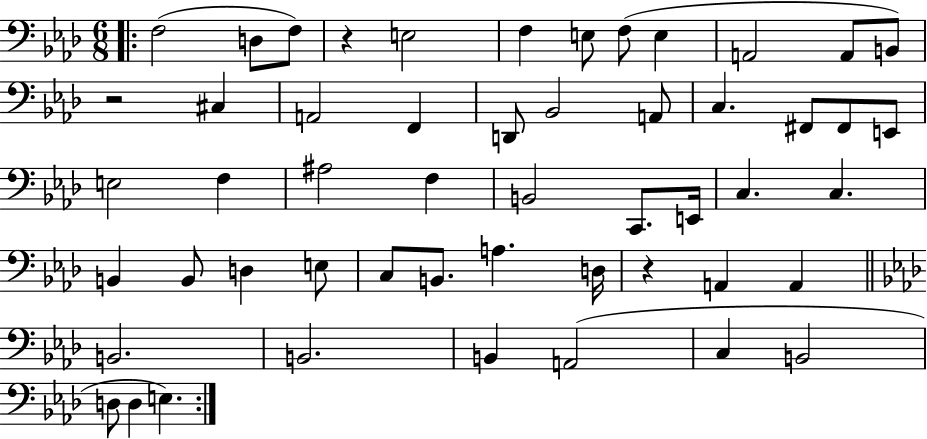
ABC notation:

X:1
T:
M:6/8
L:1/8
K:Ab clef=bass
|: (F,4 =D, F,) | z2 =E,4 | F,2 =E, (F, =E,2 | =A,,4 =A,, =B,,) |
z4 ^C,2 | =A,,4 F,,2 | =D,, B,,4 =A,, | C,3 ^F,, ^F,, =E,, |
=E,4 F,2 | ^A,4 F,2 | =B,,4 C,,3/2 =E,,/2 | C,3 C,3 |
=B,,2 =B,, =D,2 =E, | C, =B,,3/2 =A,3 =D,/2 | z2 =A,,2 =A,,2 ||
K:Fm clef=bass
=B,,6 | =B,,6 | =B,,2 (=A,,4 | C,2 =B,,4 |
=D, =D,2 =E,3) :|